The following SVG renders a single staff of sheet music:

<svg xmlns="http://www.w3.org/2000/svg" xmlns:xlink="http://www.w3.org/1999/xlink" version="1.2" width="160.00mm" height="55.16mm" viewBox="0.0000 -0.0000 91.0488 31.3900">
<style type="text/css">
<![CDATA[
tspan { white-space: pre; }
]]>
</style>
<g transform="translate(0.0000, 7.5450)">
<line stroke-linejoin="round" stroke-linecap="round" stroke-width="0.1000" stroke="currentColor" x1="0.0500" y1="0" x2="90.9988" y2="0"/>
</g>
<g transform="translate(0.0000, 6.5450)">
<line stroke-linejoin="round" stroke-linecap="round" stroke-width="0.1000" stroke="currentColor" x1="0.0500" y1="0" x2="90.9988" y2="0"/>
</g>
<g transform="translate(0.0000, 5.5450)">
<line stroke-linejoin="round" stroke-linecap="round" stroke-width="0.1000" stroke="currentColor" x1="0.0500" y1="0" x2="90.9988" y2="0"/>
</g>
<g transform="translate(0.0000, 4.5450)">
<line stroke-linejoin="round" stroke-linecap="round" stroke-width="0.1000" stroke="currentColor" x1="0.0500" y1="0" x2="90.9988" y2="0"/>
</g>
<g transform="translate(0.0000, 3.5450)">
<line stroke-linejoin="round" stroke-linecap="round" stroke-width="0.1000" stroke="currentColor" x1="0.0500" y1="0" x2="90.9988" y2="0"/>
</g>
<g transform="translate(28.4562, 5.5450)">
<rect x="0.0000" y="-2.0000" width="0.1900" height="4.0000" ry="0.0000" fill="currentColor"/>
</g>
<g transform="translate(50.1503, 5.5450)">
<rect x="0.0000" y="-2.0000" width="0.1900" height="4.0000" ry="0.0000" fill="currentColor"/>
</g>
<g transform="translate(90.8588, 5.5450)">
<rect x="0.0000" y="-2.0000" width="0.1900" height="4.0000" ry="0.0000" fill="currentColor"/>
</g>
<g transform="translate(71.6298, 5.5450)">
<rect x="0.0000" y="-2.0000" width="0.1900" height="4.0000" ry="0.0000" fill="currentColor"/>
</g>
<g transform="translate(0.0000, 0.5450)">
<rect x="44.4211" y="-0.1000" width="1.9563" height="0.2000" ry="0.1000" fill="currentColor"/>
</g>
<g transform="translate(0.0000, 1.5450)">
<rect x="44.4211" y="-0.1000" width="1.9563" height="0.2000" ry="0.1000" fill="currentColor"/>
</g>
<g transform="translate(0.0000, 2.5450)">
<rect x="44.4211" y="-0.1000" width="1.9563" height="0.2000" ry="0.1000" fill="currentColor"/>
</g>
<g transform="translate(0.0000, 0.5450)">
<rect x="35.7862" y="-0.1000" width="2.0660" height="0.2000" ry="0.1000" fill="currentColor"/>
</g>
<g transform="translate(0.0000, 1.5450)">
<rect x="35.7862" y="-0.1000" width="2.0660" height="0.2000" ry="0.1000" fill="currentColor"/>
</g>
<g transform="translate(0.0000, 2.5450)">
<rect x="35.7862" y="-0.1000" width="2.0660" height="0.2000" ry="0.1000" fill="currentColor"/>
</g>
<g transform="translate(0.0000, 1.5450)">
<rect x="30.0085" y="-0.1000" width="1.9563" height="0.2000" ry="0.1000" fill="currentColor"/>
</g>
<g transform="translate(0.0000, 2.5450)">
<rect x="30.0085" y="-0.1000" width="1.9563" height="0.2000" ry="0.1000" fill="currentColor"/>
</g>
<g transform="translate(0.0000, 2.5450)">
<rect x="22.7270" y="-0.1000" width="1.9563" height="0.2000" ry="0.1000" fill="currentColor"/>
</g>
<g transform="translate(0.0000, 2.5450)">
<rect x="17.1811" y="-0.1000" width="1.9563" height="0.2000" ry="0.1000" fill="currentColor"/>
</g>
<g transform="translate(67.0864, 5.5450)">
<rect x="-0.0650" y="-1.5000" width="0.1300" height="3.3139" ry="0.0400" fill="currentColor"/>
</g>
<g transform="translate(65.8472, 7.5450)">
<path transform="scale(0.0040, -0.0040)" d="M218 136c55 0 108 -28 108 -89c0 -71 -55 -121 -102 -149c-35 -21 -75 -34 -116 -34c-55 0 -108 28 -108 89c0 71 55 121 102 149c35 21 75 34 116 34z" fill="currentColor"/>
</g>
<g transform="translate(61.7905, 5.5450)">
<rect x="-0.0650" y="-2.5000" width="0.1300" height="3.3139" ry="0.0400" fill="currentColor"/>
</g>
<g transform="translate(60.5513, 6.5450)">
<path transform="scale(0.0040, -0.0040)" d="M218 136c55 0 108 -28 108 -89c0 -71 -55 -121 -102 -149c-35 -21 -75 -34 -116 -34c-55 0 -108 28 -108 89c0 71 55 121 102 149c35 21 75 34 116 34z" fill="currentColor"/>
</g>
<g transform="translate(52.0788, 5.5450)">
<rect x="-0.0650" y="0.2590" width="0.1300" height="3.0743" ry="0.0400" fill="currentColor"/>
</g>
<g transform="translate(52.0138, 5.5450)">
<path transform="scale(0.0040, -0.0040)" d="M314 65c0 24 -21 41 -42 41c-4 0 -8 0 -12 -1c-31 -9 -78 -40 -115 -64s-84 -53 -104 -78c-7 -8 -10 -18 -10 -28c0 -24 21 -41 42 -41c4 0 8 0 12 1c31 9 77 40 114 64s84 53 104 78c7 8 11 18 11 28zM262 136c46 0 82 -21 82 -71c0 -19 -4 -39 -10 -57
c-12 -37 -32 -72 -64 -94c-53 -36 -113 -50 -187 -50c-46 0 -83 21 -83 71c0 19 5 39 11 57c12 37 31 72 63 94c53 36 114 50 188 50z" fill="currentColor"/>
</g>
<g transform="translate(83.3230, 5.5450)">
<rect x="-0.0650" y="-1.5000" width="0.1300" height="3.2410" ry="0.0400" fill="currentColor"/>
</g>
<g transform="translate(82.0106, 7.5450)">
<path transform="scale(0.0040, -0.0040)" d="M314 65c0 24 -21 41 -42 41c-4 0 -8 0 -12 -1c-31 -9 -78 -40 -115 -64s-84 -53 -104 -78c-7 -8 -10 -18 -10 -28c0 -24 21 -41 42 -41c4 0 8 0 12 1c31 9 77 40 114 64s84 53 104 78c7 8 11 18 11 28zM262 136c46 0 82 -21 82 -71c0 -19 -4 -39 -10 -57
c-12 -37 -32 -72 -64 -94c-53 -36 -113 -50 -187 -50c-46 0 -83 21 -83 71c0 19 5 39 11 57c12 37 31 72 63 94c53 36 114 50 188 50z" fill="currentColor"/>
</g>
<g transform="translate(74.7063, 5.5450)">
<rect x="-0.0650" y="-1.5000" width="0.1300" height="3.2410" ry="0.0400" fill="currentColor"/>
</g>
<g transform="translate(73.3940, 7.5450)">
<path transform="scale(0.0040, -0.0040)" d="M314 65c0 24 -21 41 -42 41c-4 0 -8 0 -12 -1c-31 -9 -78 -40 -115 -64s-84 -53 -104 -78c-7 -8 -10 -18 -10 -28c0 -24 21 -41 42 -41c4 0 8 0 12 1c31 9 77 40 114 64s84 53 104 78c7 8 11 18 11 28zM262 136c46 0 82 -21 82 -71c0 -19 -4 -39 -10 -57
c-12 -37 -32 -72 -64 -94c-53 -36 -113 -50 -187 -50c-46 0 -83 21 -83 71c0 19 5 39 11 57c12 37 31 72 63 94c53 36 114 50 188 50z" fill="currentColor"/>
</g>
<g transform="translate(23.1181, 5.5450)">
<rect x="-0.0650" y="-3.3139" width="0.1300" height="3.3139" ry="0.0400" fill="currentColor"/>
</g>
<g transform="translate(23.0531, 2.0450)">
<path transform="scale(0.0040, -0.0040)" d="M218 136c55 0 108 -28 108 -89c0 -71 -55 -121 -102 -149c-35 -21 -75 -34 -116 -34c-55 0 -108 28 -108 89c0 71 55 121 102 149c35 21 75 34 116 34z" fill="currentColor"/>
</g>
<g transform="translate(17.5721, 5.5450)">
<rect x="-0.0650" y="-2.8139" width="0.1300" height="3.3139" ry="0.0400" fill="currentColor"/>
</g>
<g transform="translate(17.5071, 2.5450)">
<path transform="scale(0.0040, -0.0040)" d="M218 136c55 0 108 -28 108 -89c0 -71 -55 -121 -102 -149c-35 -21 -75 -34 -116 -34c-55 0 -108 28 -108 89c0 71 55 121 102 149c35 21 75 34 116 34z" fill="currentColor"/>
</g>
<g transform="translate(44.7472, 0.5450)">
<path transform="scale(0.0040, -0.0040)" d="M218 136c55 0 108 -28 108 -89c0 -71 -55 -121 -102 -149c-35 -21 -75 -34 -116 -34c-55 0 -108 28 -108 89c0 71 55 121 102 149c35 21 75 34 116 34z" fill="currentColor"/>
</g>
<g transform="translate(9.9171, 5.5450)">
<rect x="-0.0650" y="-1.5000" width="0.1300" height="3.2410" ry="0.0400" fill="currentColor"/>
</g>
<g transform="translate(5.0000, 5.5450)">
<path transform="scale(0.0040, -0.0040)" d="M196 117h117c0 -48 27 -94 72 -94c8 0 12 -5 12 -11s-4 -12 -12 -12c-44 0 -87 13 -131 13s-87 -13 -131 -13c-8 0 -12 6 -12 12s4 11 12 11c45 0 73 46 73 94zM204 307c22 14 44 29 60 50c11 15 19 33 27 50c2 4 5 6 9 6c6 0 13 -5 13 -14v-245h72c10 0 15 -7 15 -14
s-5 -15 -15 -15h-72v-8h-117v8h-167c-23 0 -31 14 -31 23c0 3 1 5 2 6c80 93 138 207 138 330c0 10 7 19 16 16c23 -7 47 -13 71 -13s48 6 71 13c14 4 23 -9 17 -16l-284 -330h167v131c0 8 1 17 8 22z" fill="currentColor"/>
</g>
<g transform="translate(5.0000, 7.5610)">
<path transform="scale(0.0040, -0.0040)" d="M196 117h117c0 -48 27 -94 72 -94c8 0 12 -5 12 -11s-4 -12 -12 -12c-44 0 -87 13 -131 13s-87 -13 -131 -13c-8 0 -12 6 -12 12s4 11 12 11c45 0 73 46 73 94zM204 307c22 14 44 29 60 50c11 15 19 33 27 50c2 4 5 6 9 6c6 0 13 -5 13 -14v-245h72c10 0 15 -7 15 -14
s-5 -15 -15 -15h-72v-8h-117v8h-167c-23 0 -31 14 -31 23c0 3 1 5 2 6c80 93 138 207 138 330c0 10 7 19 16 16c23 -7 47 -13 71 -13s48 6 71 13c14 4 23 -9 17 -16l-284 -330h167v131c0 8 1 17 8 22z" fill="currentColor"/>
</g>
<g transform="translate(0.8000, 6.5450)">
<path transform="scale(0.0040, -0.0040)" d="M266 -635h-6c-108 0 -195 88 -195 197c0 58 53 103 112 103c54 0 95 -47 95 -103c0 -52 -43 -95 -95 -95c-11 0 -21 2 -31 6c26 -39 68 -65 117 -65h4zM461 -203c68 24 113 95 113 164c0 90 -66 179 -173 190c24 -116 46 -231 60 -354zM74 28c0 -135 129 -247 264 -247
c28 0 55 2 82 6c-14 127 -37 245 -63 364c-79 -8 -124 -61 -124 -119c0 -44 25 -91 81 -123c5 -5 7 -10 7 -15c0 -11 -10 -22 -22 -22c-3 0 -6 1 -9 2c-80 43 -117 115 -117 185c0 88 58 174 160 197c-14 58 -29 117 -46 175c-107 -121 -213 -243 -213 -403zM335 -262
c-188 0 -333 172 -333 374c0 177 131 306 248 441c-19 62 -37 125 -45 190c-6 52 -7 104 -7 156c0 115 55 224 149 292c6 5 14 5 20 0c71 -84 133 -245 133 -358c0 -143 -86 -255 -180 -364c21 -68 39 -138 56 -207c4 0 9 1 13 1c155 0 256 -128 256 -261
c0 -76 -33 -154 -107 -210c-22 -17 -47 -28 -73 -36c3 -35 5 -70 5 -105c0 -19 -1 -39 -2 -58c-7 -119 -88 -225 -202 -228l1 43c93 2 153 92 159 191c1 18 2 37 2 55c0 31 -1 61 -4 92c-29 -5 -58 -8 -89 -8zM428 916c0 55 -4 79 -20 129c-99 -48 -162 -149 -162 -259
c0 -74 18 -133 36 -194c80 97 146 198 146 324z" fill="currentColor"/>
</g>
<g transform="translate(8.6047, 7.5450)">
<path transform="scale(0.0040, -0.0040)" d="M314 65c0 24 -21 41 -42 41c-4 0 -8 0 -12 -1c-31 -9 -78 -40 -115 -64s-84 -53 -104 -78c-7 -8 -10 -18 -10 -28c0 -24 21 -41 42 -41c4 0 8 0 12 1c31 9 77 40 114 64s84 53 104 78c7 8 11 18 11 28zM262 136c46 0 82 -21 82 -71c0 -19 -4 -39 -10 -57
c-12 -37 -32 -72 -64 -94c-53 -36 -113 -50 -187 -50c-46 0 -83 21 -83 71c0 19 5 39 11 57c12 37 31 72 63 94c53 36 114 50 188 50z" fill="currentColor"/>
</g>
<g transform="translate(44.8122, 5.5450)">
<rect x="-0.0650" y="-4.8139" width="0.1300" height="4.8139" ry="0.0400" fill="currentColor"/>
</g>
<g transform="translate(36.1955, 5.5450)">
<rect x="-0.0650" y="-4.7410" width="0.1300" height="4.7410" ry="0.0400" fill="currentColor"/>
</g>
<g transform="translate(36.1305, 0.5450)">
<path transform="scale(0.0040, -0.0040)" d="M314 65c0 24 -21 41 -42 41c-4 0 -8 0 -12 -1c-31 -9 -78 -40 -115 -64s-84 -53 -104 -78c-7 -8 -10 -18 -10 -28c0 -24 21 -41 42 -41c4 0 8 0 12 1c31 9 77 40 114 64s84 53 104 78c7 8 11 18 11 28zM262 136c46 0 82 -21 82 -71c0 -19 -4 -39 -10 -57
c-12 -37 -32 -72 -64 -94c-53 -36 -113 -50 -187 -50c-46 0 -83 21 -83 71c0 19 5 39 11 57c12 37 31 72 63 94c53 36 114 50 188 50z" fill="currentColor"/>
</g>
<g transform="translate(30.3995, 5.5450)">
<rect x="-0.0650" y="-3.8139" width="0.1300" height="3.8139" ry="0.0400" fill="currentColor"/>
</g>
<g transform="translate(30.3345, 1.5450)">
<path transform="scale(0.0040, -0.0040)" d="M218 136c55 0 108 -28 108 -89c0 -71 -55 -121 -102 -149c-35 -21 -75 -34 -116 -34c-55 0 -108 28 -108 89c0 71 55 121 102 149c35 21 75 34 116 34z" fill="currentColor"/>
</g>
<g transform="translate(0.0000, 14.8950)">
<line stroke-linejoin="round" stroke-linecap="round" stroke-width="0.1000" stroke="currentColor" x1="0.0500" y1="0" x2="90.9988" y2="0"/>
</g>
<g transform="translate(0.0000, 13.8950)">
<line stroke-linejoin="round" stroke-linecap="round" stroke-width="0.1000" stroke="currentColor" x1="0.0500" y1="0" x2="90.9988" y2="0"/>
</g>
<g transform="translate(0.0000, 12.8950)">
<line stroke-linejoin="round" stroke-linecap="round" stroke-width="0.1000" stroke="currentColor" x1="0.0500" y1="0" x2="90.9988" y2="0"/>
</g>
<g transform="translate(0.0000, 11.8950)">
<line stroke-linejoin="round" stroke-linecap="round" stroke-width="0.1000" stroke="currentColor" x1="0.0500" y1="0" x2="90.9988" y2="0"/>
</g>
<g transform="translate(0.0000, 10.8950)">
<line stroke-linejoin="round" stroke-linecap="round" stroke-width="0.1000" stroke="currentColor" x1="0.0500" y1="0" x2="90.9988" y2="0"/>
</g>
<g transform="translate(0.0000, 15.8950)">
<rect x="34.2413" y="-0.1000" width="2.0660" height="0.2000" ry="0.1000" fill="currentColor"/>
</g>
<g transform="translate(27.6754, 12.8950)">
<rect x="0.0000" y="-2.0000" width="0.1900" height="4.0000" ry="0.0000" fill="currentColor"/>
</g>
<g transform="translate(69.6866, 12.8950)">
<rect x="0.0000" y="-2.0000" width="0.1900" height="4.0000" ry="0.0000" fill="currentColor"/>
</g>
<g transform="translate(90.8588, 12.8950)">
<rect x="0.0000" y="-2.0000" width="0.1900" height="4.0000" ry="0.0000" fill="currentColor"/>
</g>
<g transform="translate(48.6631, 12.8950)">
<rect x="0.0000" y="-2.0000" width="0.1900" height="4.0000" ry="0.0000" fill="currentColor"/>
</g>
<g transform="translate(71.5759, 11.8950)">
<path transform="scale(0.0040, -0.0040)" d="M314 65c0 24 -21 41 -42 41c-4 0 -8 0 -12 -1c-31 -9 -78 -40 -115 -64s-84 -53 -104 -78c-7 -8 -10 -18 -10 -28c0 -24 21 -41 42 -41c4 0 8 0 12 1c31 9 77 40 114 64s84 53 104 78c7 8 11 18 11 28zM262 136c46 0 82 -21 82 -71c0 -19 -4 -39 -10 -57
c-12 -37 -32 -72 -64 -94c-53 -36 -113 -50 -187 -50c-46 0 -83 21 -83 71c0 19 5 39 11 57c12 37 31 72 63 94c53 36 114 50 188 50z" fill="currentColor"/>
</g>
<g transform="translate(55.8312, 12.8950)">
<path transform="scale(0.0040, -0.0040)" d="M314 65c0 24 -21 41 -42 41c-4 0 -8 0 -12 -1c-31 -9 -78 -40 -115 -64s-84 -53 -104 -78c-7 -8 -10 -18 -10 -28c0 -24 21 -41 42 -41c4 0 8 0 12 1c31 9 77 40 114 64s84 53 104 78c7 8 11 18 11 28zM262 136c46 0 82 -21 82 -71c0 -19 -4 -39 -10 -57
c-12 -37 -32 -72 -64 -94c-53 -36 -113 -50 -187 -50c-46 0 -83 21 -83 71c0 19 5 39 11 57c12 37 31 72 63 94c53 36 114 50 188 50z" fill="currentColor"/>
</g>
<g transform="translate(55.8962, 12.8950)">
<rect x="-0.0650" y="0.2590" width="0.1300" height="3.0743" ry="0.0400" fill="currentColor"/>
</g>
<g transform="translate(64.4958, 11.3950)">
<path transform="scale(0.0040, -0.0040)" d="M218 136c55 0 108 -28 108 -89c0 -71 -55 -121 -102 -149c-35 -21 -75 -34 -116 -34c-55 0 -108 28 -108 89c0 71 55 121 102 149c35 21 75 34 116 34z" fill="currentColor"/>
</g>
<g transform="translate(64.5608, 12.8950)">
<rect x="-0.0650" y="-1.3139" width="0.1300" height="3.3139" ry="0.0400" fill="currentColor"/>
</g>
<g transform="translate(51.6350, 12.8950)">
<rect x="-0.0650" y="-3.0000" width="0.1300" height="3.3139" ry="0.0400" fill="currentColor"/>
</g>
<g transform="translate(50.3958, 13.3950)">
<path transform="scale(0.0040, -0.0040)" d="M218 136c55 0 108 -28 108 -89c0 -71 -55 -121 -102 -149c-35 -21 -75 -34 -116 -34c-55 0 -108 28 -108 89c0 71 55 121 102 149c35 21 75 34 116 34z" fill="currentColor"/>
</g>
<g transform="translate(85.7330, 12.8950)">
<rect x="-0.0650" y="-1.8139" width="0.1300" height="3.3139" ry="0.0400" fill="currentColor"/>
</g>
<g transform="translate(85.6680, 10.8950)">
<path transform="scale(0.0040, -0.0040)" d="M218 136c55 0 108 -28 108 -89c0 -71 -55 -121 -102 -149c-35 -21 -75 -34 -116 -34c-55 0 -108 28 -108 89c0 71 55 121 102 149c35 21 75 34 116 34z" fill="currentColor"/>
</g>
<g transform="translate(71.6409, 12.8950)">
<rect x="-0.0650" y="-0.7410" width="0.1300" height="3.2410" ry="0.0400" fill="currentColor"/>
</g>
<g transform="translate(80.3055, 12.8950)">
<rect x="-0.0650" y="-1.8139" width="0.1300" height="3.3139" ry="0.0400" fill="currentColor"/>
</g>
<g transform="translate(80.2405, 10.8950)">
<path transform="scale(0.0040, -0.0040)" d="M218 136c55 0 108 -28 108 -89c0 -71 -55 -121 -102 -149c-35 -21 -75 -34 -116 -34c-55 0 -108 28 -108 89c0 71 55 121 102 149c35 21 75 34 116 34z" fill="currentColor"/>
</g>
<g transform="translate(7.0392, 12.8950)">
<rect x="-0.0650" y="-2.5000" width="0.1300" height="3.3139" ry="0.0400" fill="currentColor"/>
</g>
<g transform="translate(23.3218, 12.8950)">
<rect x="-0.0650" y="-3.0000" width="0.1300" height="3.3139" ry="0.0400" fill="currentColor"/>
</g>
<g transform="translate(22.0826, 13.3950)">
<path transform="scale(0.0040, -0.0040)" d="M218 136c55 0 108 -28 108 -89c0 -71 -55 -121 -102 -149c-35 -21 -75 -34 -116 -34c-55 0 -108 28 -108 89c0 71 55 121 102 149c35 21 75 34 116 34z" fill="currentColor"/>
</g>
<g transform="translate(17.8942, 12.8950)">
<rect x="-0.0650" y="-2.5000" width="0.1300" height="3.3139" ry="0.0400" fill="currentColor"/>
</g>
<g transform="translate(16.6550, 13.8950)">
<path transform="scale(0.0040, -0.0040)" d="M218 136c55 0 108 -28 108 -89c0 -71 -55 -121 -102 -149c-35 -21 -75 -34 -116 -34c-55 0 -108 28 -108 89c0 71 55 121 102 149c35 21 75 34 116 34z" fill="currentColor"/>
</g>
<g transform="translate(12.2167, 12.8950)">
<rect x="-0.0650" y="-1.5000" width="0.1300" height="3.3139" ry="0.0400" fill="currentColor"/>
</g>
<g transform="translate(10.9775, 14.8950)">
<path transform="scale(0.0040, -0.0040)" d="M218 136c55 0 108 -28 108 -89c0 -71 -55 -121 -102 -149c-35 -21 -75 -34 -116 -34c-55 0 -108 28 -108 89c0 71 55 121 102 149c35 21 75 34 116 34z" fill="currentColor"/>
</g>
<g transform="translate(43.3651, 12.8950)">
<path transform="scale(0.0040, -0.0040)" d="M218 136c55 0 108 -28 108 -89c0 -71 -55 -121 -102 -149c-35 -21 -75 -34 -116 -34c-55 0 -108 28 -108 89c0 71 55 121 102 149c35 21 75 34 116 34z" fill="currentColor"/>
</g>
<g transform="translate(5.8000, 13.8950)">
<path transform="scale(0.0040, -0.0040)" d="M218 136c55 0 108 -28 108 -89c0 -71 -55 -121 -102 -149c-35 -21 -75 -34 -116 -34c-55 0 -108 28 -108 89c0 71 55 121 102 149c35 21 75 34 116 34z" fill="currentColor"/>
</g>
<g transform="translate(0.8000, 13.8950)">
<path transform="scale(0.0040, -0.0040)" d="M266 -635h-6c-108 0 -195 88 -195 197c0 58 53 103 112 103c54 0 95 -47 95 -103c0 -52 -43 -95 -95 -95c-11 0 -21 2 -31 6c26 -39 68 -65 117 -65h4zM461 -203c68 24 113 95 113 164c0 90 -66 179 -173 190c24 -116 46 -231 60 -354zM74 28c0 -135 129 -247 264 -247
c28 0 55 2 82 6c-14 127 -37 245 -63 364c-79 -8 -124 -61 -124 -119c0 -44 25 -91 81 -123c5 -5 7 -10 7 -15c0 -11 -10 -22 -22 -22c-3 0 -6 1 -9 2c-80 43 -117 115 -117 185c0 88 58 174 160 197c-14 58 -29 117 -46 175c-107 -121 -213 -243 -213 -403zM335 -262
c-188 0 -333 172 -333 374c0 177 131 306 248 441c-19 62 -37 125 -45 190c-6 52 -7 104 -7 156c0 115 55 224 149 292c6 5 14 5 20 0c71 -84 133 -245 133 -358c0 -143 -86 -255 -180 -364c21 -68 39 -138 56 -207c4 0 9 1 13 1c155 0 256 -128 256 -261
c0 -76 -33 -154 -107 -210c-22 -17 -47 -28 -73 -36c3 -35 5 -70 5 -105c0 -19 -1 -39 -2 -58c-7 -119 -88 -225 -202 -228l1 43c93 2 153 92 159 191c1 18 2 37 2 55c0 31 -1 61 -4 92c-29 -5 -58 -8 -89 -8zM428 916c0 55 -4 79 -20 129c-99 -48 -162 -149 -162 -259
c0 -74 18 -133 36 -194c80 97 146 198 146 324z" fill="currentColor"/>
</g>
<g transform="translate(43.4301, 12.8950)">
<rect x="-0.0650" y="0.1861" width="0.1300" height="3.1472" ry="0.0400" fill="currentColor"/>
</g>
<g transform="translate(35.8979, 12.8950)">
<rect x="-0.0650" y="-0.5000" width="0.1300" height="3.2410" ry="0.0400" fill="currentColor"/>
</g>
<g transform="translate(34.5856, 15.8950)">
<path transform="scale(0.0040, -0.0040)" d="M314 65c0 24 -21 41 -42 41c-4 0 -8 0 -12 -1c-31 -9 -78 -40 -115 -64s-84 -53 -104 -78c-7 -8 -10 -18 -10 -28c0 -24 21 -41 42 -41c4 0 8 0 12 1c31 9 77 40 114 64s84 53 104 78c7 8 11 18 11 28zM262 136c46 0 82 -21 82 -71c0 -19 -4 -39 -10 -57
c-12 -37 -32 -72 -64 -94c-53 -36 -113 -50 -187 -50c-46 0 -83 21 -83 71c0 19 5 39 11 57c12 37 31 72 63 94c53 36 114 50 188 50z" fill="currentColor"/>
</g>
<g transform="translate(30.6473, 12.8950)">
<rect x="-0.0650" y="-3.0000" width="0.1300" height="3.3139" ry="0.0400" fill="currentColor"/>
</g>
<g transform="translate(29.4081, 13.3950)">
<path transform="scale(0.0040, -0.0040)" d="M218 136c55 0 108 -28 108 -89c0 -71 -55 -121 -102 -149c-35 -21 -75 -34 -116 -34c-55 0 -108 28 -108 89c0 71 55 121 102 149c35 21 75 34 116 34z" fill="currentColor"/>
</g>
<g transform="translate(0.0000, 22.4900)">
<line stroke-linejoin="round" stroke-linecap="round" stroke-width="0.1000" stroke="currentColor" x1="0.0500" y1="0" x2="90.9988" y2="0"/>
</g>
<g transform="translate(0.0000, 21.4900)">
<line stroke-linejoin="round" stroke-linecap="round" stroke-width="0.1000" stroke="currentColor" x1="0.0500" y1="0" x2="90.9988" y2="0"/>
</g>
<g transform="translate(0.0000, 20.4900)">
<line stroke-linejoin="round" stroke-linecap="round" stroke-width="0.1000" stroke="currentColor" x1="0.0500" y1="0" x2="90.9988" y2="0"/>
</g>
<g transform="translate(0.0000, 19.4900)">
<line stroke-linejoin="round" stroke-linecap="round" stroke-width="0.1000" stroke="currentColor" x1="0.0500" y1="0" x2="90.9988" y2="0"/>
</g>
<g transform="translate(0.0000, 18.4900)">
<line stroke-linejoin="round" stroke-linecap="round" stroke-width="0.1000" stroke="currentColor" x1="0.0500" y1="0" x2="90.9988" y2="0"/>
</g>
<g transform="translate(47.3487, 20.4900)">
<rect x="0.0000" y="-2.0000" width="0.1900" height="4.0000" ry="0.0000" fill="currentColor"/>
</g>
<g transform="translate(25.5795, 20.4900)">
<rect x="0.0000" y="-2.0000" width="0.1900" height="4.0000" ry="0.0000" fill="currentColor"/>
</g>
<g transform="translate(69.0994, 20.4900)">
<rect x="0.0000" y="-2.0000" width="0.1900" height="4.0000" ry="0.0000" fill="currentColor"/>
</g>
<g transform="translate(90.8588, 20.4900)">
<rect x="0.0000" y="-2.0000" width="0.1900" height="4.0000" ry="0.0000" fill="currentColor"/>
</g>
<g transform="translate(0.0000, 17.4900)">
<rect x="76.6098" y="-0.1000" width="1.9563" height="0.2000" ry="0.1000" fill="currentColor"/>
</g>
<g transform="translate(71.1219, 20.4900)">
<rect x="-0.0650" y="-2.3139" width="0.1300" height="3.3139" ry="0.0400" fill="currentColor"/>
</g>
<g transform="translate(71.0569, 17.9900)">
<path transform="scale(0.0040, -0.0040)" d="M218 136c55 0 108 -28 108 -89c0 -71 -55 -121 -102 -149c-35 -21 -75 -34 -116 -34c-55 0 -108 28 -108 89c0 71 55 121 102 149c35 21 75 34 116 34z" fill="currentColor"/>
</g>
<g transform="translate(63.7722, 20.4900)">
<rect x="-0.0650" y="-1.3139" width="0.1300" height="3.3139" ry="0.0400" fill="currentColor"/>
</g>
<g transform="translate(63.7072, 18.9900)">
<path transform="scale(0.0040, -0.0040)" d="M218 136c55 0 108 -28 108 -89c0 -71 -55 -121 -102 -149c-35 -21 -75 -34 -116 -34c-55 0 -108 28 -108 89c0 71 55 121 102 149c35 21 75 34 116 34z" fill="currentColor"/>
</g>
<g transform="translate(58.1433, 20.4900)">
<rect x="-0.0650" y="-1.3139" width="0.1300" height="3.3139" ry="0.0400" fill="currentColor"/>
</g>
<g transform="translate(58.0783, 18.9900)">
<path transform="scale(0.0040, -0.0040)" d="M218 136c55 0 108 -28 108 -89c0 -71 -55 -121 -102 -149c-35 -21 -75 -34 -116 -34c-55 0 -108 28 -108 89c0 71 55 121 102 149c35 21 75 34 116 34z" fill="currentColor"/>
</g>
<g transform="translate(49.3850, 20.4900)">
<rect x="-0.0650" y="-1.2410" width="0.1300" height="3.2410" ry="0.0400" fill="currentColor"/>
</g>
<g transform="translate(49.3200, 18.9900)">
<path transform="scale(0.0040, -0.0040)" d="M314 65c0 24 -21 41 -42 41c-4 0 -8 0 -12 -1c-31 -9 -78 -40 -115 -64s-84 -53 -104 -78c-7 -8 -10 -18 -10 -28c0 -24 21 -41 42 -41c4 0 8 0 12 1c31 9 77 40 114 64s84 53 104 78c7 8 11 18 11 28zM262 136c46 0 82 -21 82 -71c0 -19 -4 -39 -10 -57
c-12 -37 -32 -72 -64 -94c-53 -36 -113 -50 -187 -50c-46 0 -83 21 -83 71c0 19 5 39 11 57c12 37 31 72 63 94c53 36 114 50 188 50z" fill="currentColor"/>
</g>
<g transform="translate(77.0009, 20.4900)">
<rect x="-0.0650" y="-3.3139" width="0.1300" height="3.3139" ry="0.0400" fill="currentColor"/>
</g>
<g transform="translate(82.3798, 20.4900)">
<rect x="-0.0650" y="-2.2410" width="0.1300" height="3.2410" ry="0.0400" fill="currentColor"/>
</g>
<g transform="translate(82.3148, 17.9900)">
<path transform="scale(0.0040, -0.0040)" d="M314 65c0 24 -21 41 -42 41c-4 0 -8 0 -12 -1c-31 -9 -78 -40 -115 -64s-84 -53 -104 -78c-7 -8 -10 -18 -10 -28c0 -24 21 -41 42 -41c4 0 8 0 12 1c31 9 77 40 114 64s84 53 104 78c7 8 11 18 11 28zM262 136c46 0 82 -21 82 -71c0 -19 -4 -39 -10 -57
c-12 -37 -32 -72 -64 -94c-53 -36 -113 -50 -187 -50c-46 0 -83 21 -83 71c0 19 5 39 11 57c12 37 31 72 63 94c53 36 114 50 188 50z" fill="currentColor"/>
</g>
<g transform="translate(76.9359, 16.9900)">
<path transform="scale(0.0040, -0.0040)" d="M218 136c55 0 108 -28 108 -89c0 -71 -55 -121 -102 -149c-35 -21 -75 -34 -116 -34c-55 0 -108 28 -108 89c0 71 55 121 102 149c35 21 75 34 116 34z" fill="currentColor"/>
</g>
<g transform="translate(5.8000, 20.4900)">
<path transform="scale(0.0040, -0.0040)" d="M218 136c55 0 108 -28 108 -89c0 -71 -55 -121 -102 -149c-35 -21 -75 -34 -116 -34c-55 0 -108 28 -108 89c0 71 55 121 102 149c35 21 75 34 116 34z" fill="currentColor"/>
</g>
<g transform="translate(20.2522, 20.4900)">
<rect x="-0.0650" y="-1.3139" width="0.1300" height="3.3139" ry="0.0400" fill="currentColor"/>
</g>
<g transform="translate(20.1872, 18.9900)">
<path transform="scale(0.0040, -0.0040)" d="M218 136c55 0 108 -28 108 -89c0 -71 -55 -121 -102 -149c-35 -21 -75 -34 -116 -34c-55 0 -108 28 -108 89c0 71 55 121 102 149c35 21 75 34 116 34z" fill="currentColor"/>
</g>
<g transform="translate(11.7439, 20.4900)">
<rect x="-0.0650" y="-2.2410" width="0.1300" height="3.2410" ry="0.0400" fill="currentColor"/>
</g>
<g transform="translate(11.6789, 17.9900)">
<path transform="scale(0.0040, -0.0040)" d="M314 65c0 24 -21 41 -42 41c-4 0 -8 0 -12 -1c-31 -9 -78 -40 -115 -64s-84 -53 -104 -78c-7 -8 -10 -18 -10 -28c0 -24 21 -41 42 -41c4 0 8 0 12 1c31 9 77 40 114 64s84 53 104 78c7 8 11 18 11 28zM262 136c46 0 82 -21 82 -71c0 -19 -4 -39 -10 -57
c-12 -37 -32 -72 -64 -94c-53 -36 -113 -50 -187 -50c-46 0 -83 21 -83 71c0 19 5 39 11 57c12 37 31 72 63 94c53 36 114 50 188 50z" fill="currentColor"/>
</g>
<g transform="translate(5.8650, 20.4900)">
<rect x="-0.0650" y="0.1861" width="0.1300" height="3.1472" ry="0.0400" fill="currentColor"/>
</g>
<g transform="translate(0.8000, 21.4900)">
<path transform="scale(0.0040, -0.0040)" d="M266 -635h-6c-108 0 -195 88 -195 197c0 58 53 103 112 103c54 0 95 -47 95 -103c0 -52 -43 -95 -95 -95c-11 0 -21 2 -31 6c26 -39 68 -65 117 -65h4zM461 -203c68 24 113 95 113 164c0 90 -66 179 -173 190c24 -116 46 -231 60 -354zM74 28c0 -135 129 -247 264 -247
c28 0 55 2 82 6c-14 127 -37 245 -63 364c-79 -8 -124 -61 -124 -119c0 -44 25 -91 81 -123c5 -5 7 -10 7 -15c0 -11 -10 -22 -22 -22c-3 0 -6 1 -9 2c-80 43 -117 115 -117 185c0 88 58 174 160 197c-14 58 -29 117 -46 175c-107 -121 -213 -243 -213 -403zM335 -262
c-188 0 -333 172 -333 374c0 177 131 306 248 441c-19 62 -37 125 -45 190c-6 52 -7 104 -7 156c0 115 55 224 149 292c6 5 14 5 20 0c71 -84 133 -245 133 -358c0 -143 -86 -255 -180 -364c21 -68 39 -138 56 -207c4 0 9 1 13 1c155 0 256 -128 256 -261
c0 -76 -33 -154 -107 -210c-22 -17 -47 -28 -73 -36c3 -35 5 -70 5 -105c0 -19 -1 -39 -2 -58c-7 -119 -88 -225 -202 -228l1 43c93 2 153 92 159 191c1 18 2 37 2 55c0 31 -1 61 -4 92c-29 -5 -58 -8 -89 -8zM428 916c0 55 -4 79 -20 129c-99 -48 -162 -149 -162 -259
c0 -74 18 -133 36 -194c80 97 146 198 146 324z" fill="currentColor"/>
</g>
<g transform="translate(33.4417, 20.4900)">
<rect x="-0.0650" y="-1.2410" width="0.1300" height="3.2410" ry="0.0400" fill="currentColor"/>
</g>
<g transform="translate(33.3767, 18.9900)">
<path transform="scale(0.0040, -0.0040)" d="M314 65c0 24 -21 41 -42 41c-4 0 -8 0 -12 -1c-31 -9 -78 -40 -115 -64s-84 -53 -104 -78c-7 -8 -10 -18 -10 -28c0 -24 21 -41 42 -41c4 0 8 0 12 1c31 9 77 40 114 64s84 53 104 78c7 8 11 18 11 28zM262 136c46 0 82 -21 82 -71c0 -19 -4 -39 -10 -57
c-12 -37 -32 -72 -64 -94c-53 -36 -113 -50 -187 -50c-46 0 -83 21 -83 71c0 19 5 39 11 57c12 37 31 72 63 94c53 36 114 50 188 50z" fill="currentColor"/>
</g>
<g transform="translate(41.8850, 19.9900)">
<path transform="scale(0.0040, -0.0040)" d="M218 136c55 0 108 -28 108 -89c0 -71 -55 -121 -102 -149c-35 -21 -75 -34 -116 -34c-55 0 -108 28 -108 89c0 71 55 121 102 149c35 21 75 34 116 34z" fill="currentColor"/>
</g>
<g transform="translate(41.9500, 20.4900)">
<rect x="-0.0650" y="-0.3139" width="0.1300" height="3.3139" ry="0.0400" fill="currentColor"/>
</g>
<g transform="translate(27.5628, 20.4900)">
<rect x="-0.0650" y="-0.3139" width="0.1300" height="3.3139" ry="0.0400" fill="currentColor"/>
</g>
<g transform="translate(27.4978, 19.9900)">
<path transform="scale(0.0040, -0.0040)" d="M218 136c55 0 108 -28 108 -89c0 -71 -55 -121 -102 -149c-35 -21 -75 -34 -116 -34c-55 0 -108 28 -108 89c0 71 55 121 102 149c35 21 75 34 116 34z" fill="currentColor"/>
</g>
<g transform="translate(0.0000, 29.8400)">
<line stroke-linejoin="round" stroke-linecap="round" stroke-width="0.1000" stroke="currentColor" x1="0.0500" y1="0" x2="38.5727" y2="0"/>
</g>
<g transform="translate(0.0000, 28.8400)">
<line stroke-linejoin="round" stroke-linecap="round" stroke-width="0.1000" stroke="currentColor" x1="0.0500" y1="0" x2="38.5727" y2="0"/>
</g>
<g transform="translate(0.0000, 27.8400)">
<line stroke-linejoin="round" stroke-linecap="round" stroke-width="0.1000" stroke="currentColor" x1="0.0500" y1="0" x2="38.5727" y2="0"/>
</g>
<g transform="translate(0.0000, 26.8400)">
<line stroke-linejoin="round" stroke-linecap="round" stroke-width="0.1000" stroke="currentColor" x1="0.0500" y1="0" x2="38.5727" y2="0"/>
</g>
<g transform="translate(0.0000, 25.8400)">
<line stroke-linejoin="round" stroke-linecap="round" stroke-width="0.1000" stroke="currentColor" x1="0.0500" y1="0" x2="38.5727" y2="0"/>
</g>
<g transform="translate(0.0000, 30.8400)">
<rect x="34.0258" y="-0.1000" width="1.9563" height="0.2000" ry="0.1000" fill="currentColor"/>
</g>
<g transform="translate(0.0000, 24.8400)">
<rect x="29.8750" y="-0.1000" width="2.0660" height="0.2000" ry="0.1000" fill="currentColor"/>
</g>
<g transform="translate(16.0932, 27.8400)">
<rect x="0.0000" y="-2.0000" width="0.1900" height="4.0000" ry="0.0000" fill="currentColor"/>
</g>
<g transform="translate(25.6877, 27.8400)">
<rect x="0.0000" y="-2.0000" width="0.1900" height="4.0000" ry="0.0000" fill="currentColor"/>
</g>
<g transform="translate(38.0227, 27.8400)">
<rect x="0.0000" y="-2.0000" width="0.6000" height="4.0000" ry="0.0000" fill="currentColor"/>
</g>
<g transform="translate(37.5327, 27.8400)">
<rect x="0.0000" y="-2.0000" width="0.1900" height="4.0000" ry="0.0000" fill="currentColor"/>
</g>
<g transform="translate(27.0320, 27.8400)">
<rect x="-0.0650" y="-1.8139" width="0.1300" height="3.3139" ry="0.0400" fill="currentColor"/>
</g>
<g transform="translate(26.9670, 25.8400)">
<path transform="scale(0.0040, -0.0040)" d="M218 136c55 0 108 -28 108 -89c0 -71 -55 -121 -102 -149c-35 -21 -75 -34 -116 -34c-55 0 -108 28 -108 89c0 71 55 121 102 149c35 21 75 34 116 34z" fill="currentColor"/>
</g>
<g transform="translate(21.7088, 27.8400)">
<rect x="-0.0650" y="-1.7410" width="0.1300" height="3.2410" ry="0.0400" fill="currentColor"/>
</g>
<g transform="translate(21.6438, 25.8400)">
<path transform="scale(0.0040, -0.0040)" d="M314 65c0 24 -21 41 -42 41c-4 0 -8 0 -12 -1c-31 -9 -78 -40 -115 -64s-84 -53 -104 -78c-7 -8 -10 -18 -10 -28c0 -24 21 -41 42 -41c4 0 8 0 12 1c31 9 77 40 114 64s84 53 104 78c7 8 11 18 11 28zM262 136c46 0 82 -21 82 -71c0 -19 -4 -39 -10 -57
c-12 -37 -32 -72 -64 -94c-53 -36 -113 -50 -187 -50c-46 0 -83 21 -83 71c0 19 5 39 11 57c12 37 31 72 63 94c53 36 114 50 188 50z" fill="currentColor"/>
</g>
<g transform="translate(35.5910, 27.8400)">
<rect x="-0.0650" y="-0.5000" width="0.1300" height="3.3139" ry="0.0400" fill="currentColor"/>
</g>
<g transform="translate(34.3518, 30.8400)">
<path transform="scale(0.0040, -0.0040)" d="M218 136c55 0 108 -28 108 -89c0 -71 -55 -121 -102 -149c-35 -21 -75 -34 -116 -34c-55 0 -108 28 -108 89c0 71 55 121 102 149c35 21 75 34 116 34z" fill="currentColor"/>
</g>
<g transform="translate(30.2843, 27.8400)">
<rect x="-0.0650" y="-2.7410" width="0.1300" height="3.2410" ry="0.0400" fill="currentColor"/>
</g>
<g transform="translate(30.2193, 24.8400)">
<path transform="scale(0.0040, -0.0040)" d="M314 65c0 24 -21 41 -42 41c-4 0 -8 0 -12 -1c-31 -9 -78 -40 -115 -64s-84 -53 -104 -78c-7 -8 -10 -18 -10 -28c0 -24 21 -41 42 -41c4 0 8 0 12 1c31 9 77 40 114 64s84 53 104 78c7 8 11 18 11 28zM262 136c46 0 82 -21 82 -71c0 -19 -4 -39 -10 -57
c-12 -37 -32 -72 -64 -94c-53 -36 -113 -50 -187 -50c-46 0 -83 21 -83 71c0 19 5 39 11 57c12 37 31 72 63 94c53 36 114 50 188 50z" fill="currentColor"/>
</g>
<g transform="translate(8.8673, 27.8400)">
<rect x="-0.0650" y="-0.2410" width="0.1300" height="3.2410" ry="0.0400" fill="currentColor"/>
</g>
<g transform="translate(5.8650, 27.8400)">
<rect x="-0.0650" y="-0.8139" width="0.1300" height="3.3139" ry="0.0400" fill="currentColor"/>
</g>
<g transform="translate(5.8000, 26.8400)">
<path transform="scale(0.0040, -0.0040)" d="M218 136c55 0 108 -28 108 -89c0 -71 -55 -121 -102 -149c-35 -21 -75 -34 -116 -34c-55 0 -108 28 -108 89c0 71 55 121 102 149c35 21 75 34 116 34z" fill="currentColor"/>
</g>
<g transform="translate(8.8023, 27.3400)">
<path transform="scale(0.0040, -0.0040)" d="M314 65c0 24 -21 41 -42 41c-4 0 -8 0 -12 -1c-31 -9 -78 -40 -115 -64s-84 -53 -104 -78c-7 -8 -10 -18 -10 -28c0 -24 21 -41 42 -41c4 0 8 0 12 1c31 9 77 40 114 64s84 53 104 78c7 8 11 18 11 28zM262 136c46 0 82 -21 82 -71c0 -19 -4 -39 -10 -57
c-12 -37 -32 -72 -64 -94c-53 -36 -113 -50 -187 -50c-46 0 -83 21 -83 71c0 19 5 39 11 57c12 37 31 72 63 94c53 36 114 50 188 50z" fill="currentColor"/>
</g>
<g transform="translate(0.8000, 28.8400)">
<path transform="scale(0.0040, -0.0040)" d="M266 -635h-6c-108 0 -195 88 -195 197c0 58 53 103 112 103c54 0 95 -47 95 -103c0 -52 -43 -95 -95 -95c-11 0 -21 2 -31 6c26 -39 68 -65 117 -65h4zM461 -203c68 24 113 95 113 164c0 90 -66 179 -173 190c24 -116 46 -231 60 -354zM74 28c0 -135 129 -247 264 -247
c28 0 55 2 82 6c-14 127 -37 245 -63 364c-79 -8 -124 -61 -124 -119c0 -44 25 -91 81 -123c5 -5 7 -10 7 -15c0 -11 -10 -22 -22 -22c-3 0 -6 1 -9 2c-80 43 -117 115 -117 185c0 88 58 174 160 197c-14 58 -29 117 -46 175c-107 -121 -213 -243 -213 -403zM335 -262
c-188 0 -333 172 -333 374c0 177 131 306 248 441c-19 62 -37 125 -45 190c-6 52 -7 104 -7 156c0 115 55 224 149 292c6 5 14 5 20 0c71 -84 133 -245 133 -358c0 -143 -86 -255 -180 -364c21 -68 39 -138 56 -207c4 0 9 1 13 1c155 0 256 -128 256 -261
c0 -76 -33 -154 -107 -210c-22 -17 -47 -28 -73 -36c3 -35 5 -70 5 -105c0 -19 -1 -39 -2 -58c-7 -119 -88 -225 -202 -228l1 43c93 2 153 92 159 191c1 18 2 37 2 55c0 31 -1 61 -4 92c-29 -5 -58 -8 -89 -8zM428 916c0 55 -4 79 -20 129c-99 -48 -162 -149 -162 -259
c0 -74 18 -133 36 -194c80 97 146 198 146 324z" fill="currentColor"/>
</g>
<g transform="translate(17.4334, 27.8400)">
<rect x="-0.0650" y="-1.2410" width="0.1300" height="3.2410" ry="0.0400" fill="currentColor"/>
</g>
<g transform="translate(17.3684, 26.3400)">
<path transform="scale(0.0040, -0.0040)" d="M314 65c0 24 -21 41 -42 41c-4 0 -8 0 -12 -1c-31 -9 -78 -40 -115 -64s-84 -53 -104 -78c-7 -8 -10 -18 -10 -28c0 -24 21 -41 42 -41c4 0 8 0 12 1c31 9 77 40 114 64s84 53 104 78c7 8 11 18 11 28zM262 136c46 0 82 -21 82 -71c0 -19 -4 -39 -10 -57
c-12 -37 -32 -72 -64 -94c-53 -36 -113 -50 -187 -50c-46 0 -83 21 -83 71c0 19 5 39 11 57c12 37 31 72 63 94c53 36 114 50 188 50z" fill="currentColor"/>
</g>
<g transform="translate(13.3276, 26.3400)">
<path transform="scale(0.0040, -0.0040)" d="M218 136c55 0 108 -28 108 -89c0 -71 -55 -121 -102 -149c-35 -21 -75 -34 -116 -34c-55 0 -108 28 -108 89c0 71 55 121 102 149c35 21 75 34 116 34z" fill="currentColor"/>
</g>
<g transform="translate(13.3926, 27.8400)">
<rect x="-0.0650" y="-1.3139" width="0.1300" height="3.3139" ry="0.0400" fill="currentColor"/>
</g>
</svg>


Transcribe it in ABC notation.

X:1
T:
M:4/4
L:1/8
K:C
E4 a2 b2 | c'2 e'4 e'2 | B4 G2 E2 | E4 E4 |
G2 E2 G2 A2 | A2 C4 B2 | A2 B4 e2 | d4 f2 f2 |
B2 g4 e2 | c2 e4 c2 | e4 e2 e2 | g2 b2 g4 |
d2 c4 e2 | e4 f4 | f2 a4 C2 |]